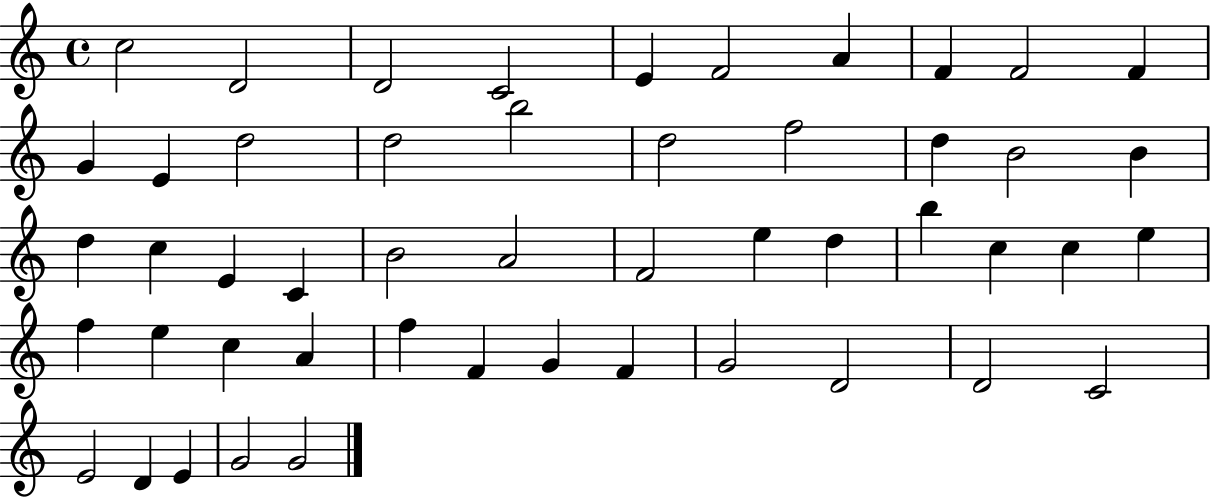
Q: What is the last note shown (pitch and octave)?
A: G4